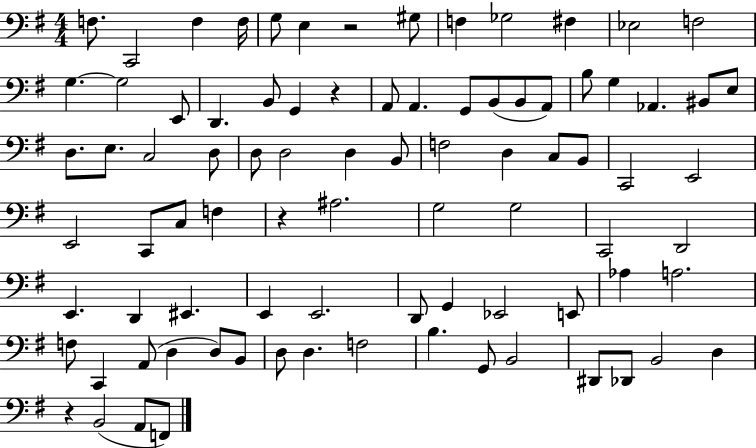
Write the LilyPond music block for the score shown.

{
  \clef bass
  \numericTimeSignature
  \time 4/4
  \key g \major
  f8. c,2 f4 f16 | g8 e4 r2 gis8 | f4 ges2 fis4 | ees2 f2 | \break g4.~ g2 e,8 | d,4. b,8 g,4 r4 | a,8 a,4. g,8 b,8( b,8 a,8) | b8 g4 aes,4. bis,8 e8 | \break d8. e8. c2 d8 | d8 d2 d4 b,8 | f2 d4 c8 b,8 | c,2 e,2 | \break e,2 c,8 c8 f4 | r4 ais2. | g2 g2 | c,2 d,2 | \break e,4. d,4 eis,4. | e,4 e,2. | d,8 g,4 ees,2 e,8 | aes4 a2. | \break f8 c,4 a,8( d4 d8) b,8 | d8 d4. f2 | b4. g,8 b,2 | dis,8 des,8 b,2 d4 | \break r4 b,2( a,8 f,8) | \bar "|."
}